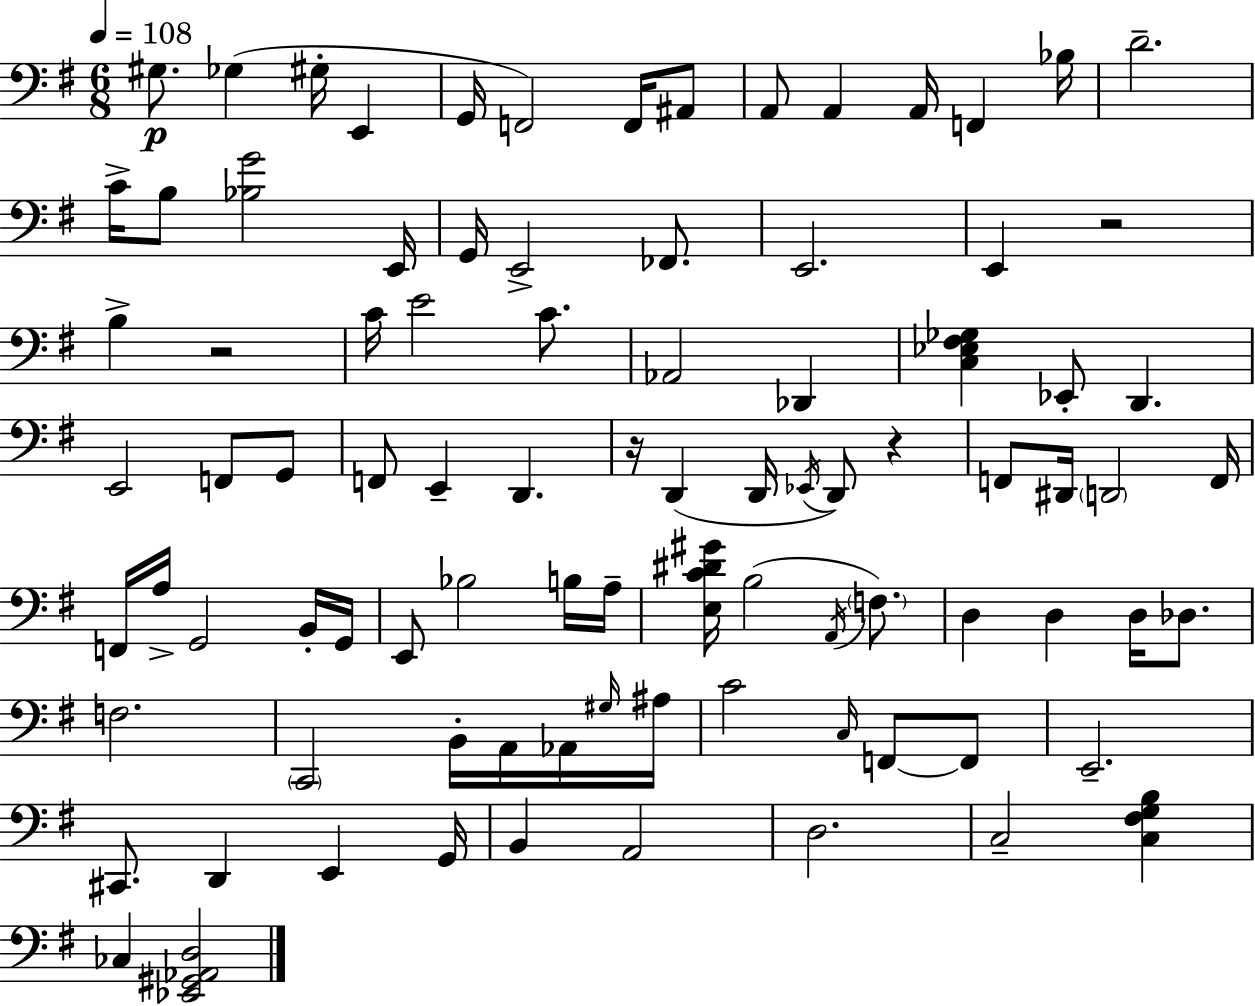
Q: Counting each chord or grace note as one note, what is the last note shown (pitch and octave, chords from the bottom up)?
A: [Eb2,G#2,Ab2,D3]